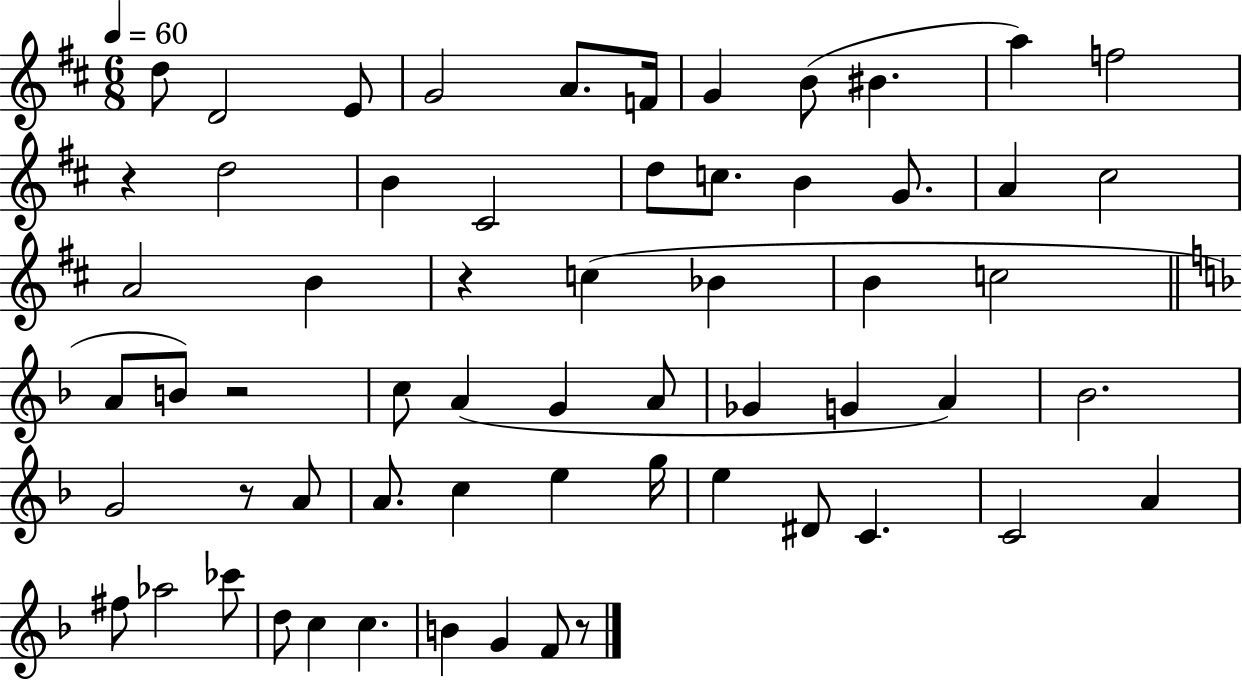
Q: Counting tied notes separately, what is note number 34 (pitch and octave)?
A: G4